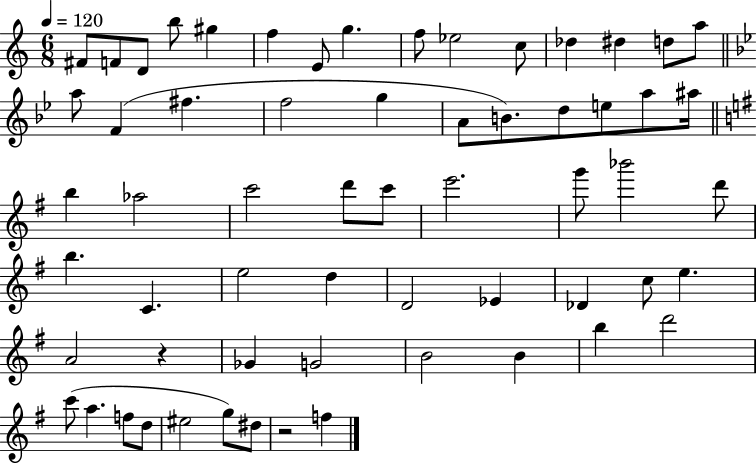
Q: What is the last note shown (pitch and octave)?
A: F5